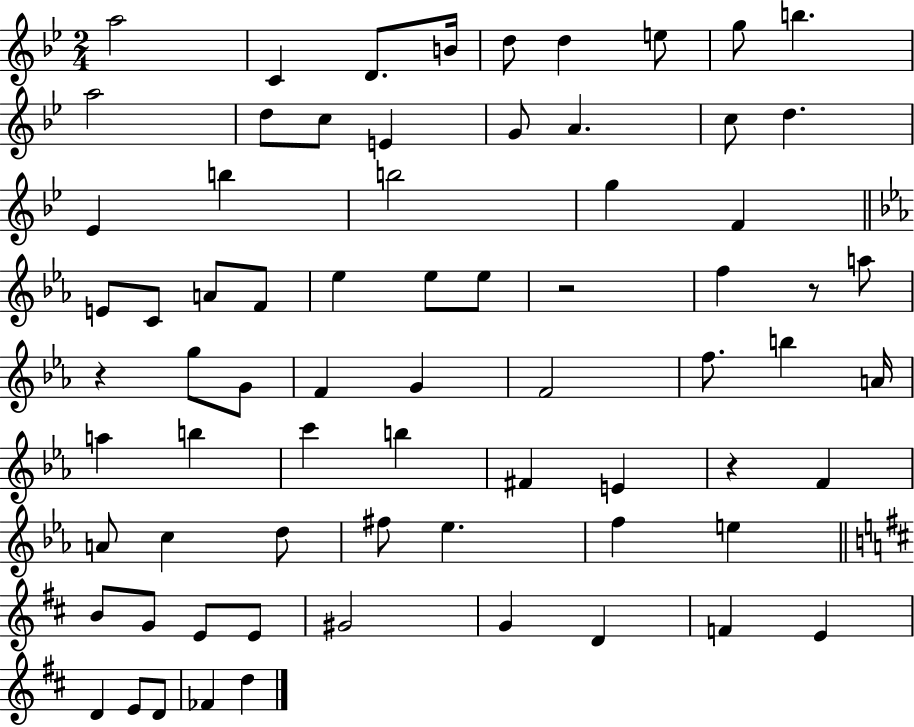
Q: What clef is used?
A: treble